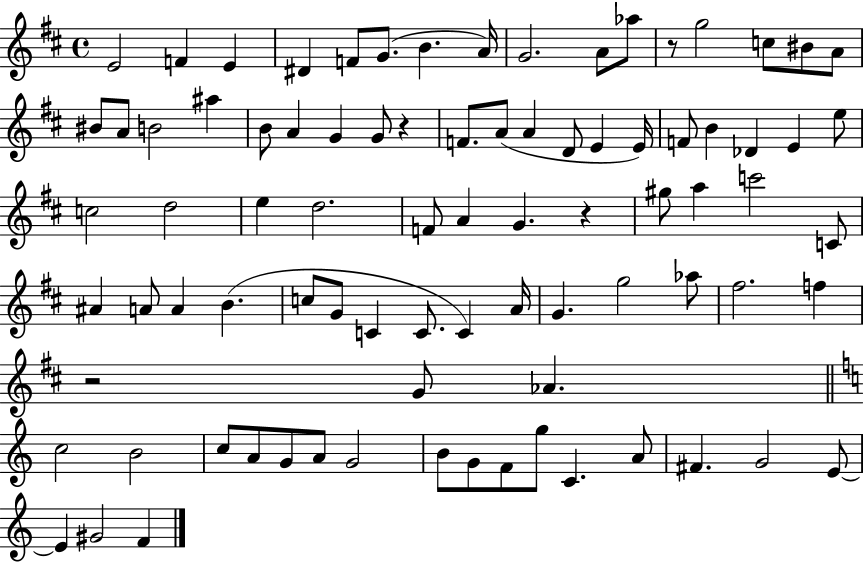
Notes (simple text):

E4/h F4/q E4/q D#4/q F4/e G4/e. B4/q. A4/s G4/h. A4/e Ab5/e R/e G5/h C5/e B#4/e A4/e B#4/e A4/e B4/h A#5/q B4/e A4/q G4/q G4/e R/q F4/e. A4/e A4/q D4/e E4/q E4/s F4/e B4/q Db4/q E4/q E5/e C5/h D5/h E5/q D5/h. F4/e A4/q G4/q. R/q G#5/e A5/q C6/h C4/e A#4/q A4/e A4/q B4/q. C5/e G4/e C4/q C4/e. C4/q A4/s G4/q. G5/h Ab5/e F#5/h. F5/q R/h G4/e Ab4/q. C5/h B4/h C5/e A4/e G4/e A4/e G4/h B4/e G4/e F4/e G5/e C4/q. A4/e F#4/q. G4/h E4/e E4/q G#4/h F4/q